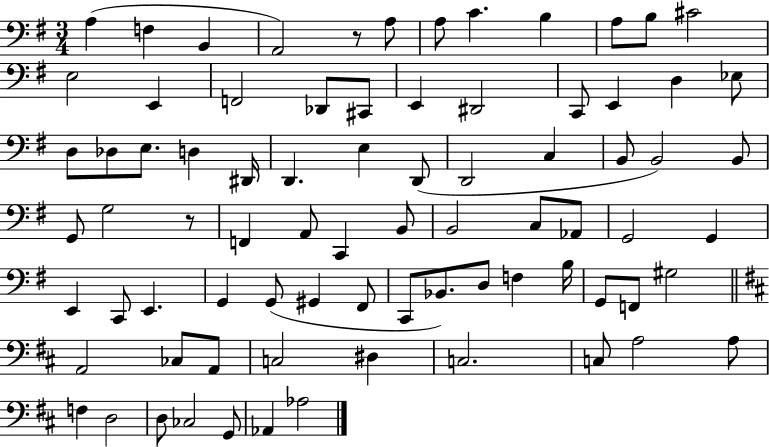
X:1
T:
M:3/4
L:1/8
K:G clef=bass
(A,2 =F,2 B,,2 | A,,4) z A, | A, C3 B,2 | A, B, ^C4 |
E,4 E,,2 | =F,,4 _D,, ^C,, | E,,2 ^D,,4 | C,, E,,2 D,2 _E, |
D, _D, E,3/2 =D,2 ^D,,/2 | D,,3 E,2 (D,, | D,,4 C,2 | B,, B,,4) B,, |
G,, G,4 z | =F,,2 A,, C,,2 B,, | B,,4 C, _A,, | G,,4 G,,2 |
E,,2 C,, E,,3 | G,,2 (G,, ^G,,2 F,, | C,, _B,,3/2) D, =F,2 =B,/2 | G,, =F,, ^G,4 ||
K:Bm clef=bass
A,,4 _C, A,, | =C,4 ^D,2 | =C,6 | =C, A,4 A, |
=F,2 D,4 | D, _C,4 G,, | _A,,2 _A,4 |]